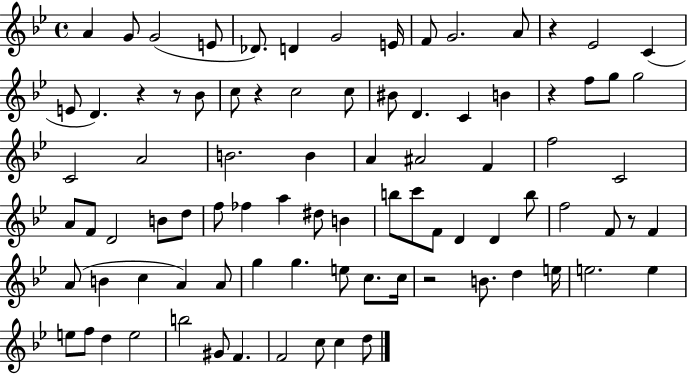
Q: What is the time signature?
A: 4/4